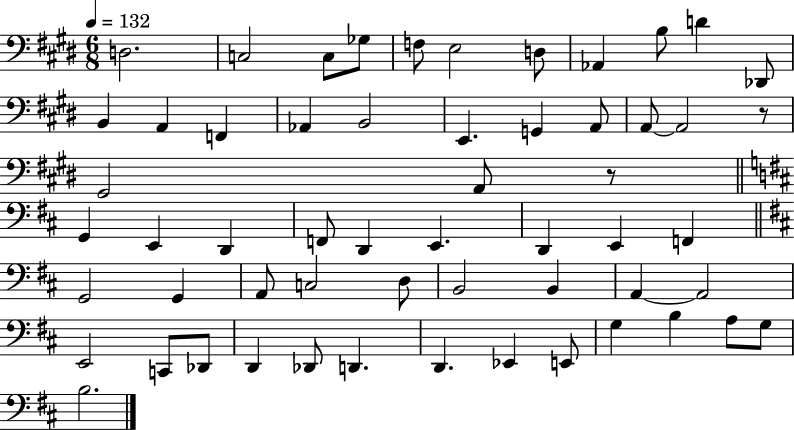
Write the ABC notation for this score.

X:1
T:
M:6/8
L:1/8
Q:1/4=132
K:E clef=bass
=D,6 | =C,4 =C, _G, | =F, E,4 =D, | _A,,2 B, =D2 _D,, |
B,,2 A,,2 =F,,2 | _A,,2 B,,4 | E,,3 =G,,2 A,, | A,,- A,,4 z |
G,,4 A,, z ||
K:Bm clef=bass
G,,2 E,,2 D,,2 | =F,, D,,2 E,,3 | D,,2 E,,2 =F,,2 ||
K:Bm clef=bass
G,,4 G,,2 | A,, =C,4 D, | B,,4 B,,2 | A,,2- A,,4 |
E,,4 =C,, _D,, | D,,2 _D,, =D,,3 | D,,3 _E,,2 =E,, | G,2 B,2 A, G, |
B,6 |]